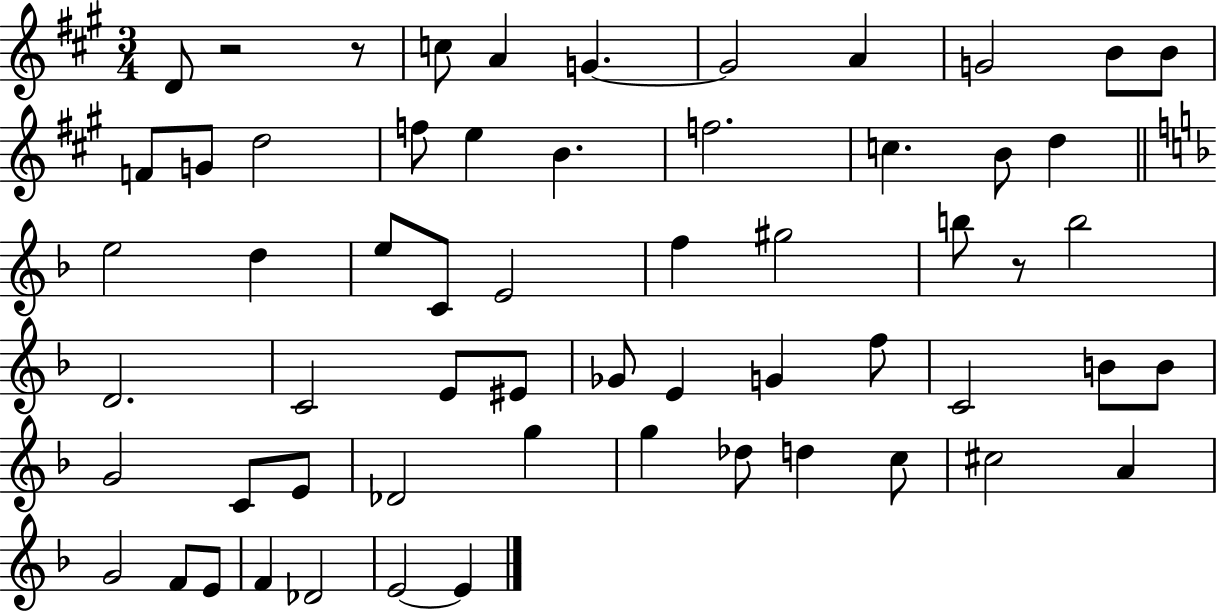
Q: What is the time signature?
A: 3/4